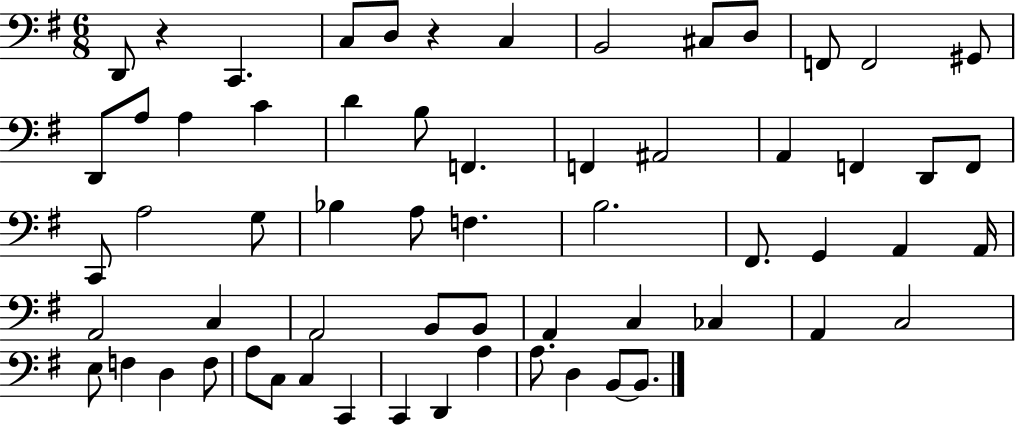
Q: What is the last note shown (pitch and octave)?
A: B2